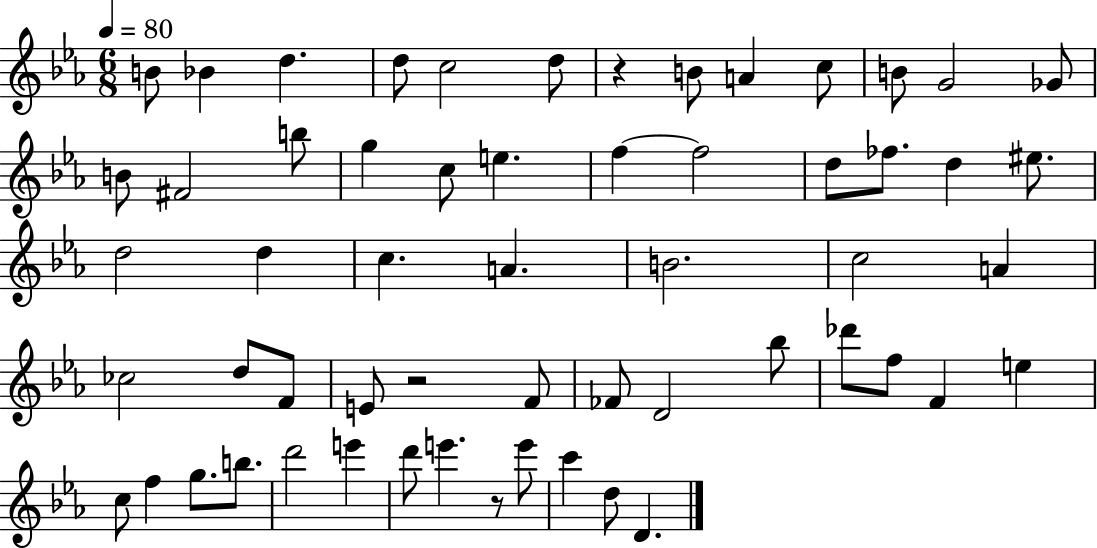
{
  \clef treble
  \numericTimeSignature
  \time 6/8
  \key ees \major
  \tempo 4 = 80
  b'8 bes'4 d''4. | d''8 c''2 d''8 | r4 b'8 a'4 c''8 | b'8 g'2 ges'8 | \break b'8 fis'2 b''8 | g''4 c''8 e''4. | f''4~ f''2 | d''8 fes''8. d''4 eis''8. | \break d''2 d''4 | c''4. a'4. | b'2. | c''2 a'4 | \break ces''2 d''8 f'8 | e'8 r2 f'8 | fes'8 d'2 bes''8 | des'''8 f''8 f'4 e''4 | \break c''8 f''4 g''8. b''8. | d'''2 e'''4 | d'''8 e'''4. r8 e'''8 | c'''4 d''8 d'4. | \break \bar "|."
}